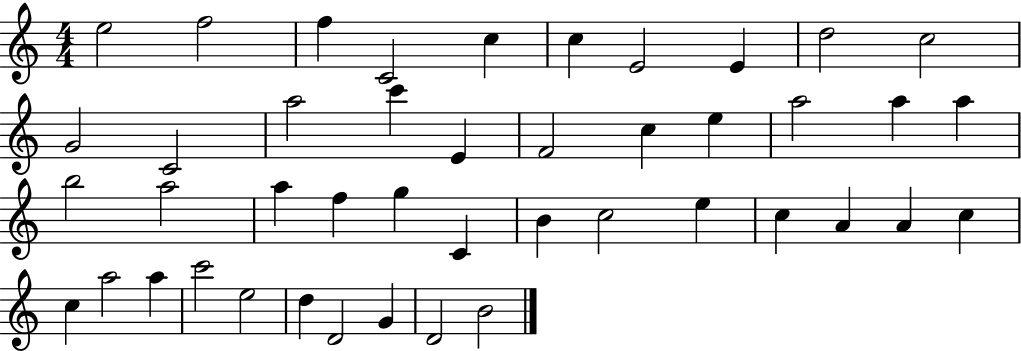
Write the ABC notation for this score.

X:1
T:
M:4/4
L:1/8
K:C
e4 f4 | f2 C4 c2 | c2 E4 E2 | d4 c4 |
G4 C4 | a4 c'2 E2 | F4 c2 e2 | a4 a2 a2 |
b4 a4 | a2 f2 g2 C2 | B2 c4 e2 | c2 A2 A2 c2 |
c2 a4 a2 | c'4 e4 | d2 D4 G2 | D4 B4 |]